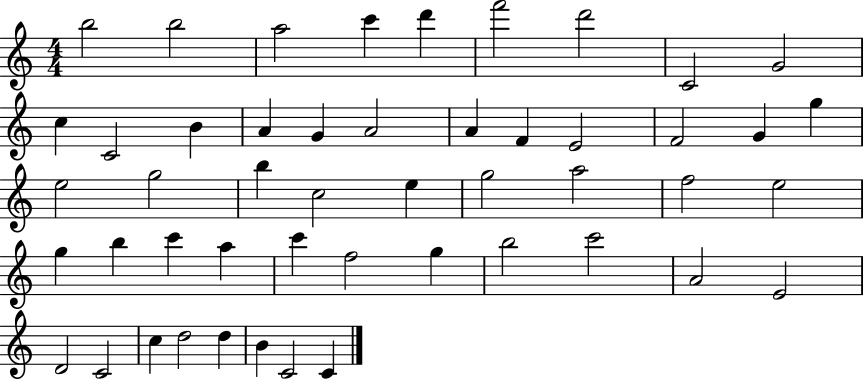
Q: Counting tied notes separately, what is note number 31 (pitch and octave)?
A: G5